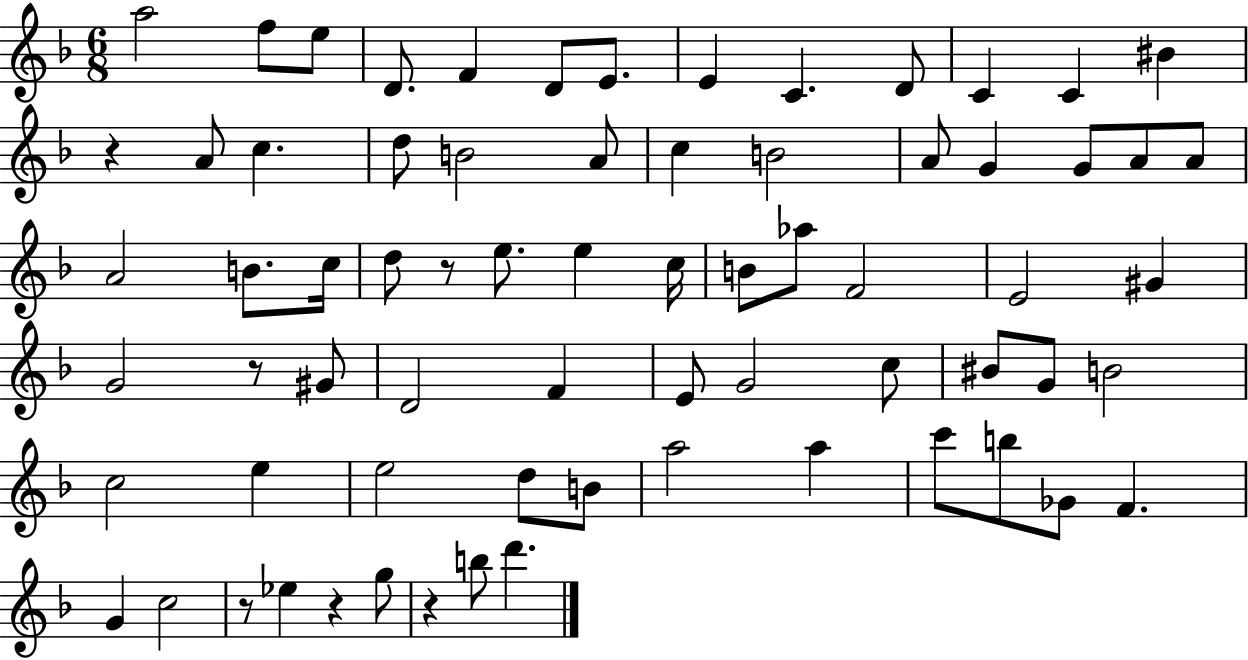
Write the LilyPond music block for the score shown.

{
  \clef treble
  \numericTimeSignature
  \time 6/8
  \key f \major
  a''2 f''8 e''8 | d'8. f'4 d'8 e'8. | e'4 c'4. d'8 | c'4 c'4 bis'4 | \break r4 a'8 c''4. | d''8 b'2 a'8 | c''4 b'2 | a'8 g'4 g'8 a'8 a'8 | \break a'2 b'8. c''16 | d''8 r8 e''8. e''4 c''16 | b'8 aes''8 f'2 | e'2 gis'4 | \break g'2 r8 gis'8 | d'2 f'4 | e'8 g'2 c''8 | bis'8 g'8 b'2 | \break c''2 e''4 | e''2 d''8 b'8 | a''2 a''4 | c'''8 b''8 ges'8 f'4. | \break g'4 c''2 | r8 ees''4 r4 g''8 | r4 b''8 d'''4. | \bar "|."
}